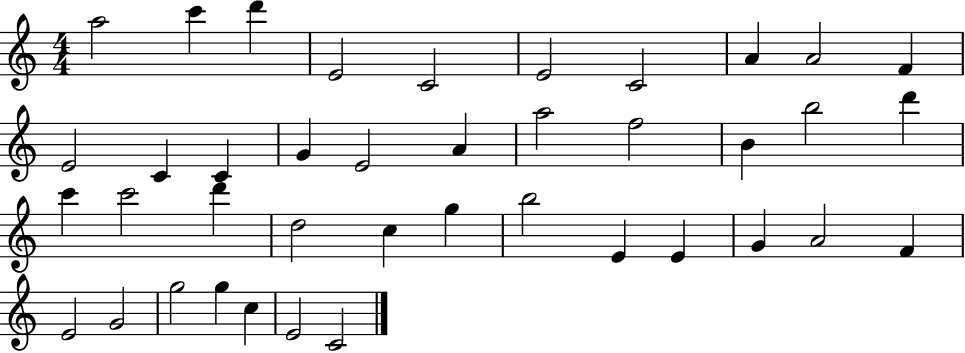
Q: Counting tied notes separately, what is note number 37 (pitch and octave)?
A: G5